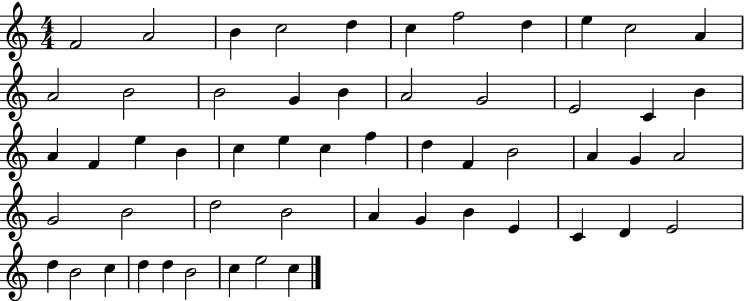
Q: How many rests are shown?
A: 0